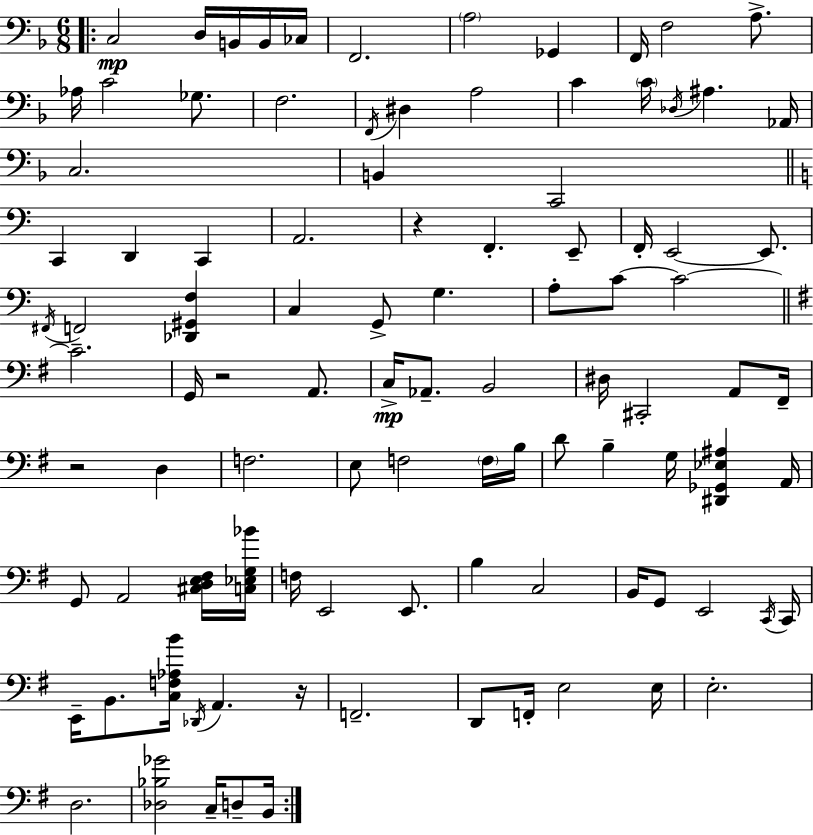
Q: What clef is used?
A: bass